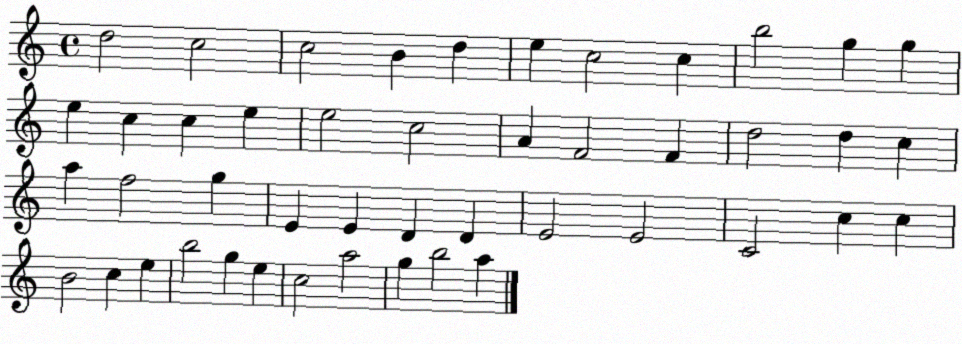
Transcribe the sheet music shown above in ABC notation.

X:1
T:
M:C
L:1/8
K:C
d4 c4 | c4 B2 d2 | e2 c4 c2 | b4 g2 g2 |
e2 c2 c2 e2 | e4 c4 | A2 F4 F2 | d4 d2 c2 |
a2 f4 g2 | E2 E2 D2 D2 | E4 E4 | C4 c2 c2 |
B4 c2 e2 | b4 g2 e2 | c4 a4 | g2 b4 a2 |]